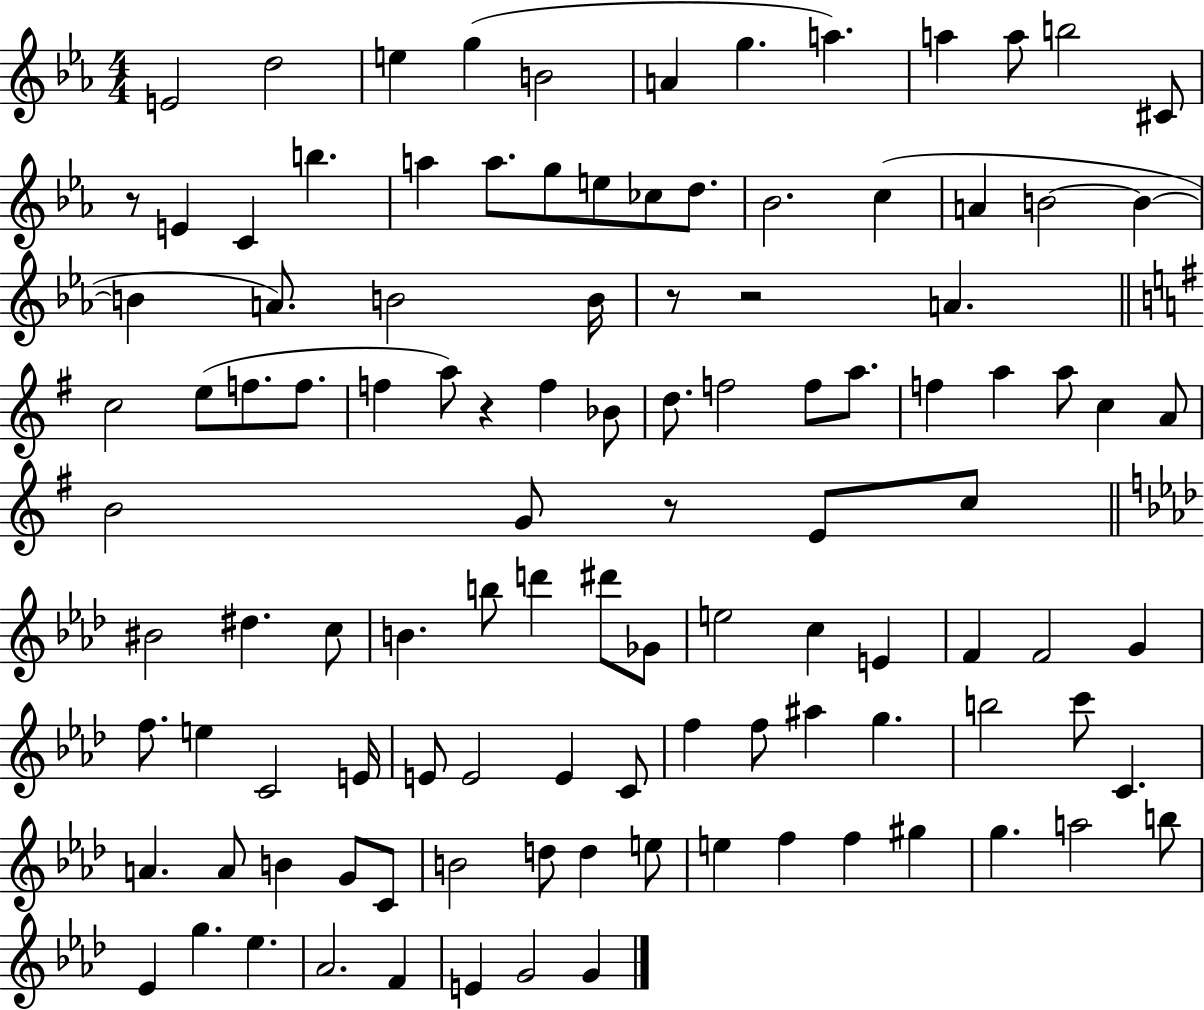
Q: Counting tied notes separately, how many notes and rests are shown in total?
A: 110